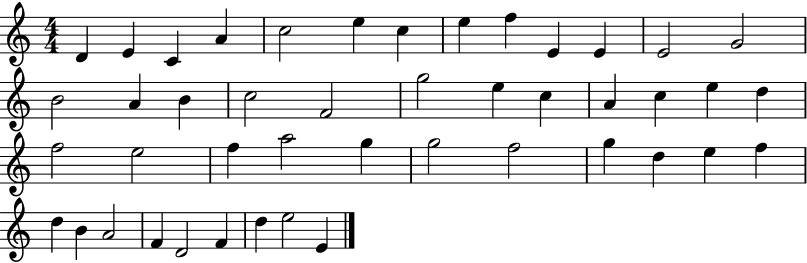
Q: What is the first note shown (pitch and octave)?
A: D4